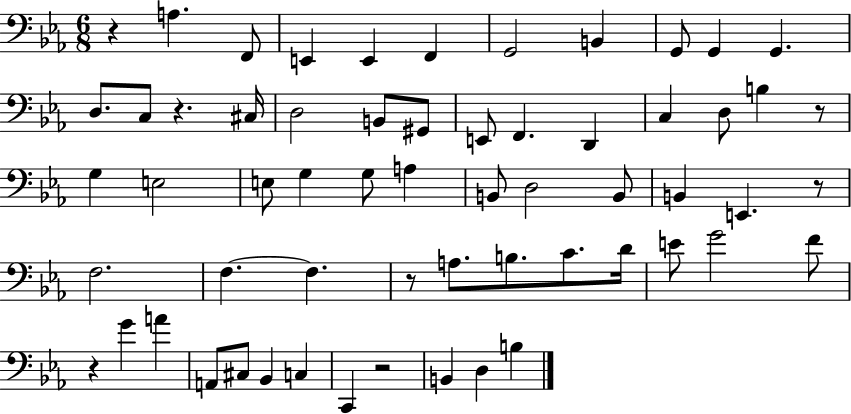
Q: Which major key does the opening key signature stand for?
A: Eb major